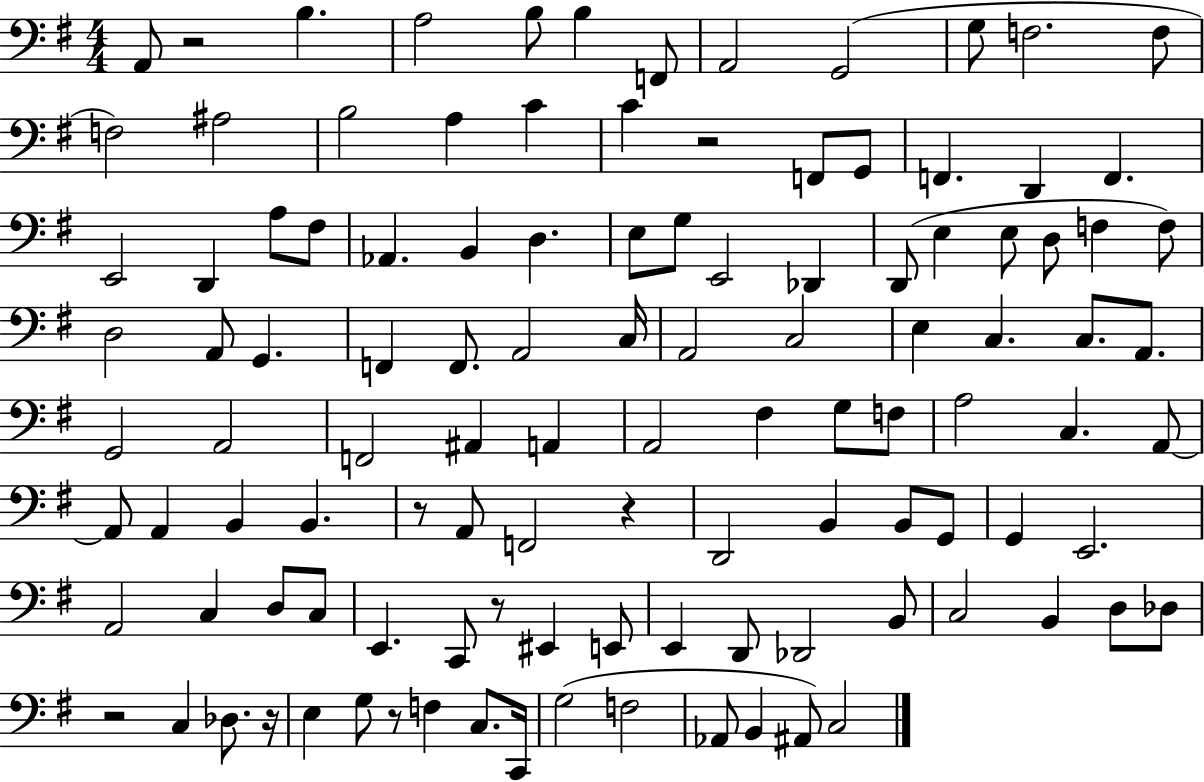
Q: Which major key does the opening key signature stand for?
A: G major